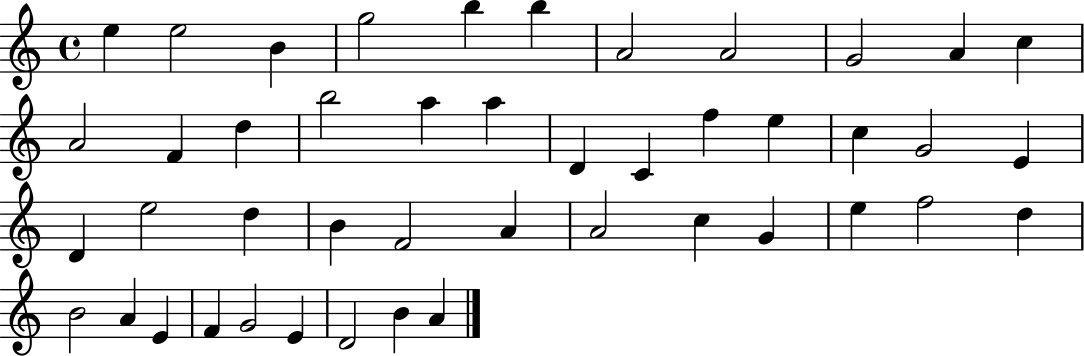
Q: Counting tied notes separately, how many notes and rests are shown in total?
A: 45